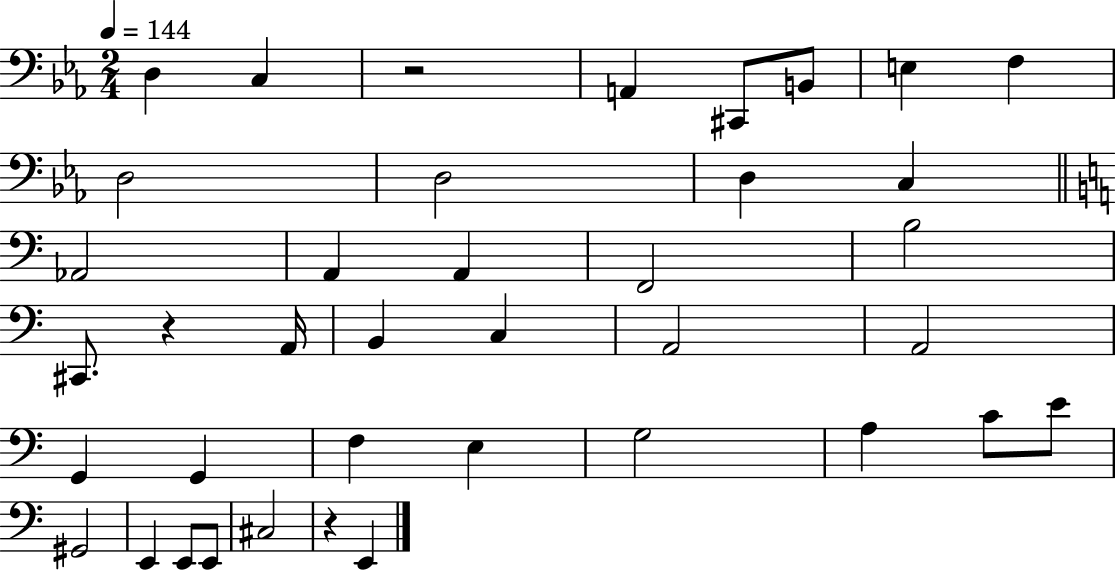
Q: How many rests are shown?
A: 3